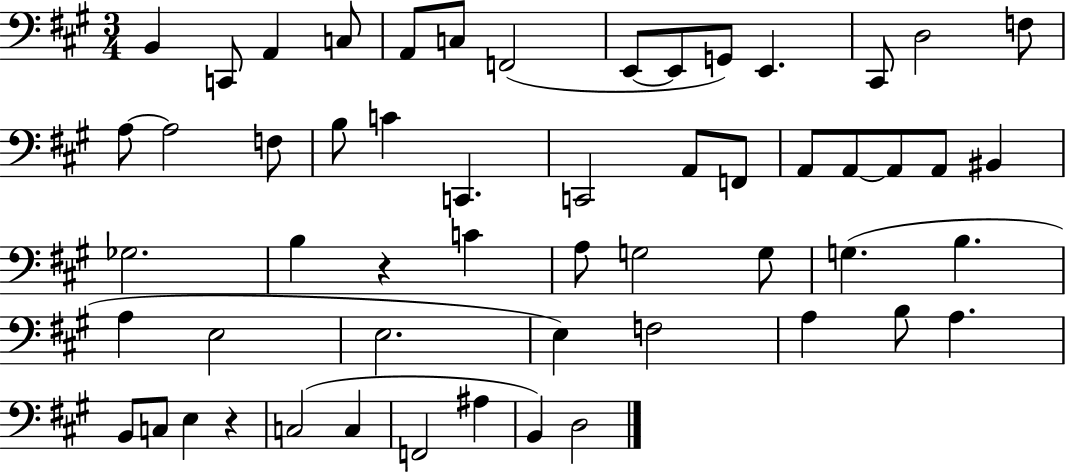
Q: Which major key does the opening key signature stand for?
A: A major